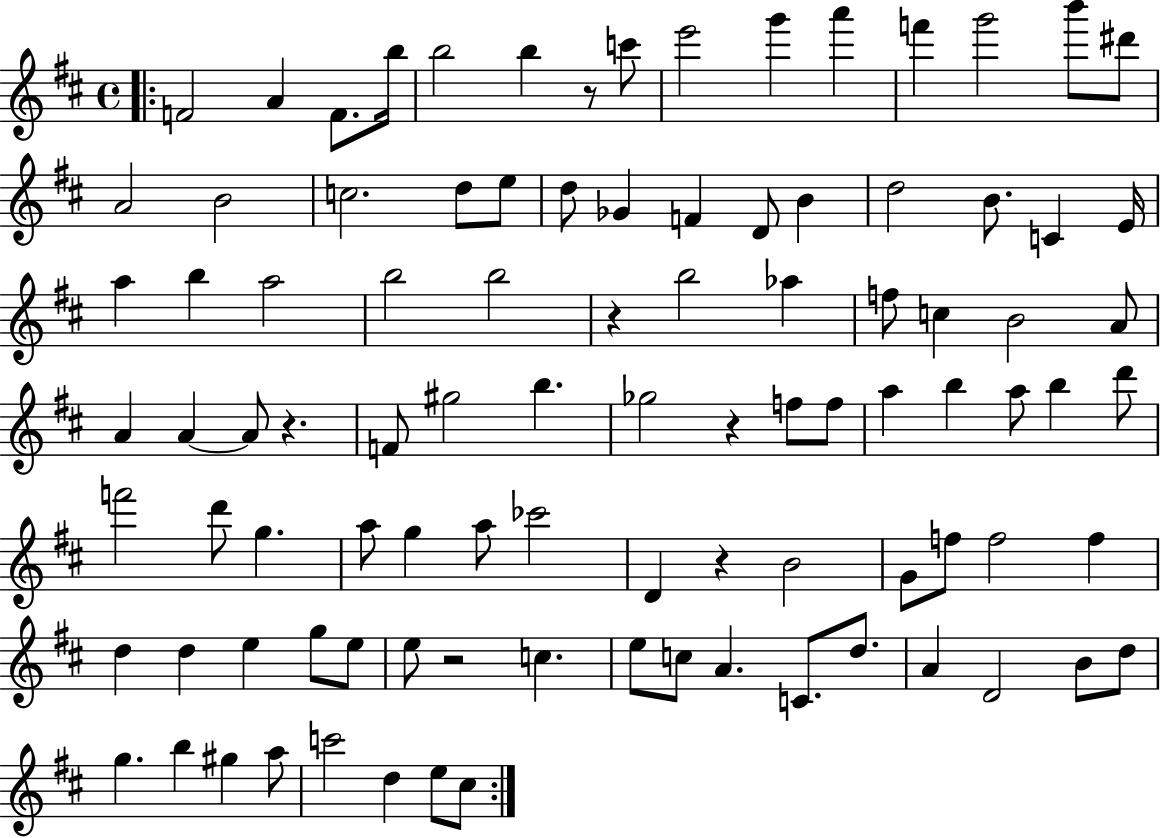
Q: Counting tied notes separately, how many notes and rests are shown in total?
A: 96